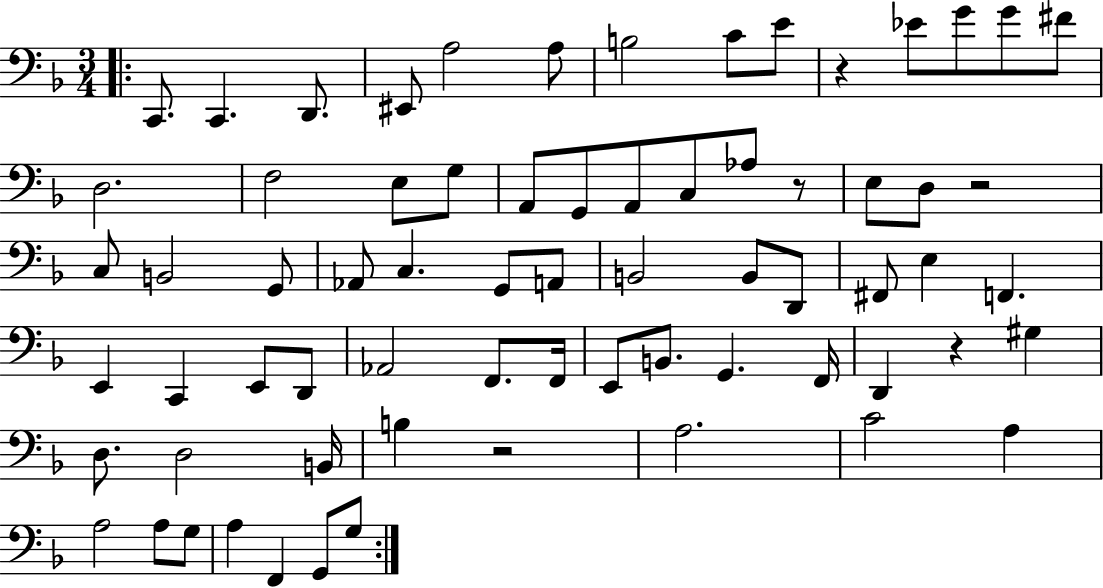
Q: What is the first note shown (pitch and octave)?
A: C2